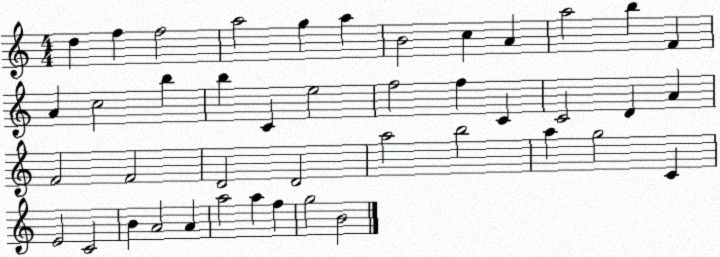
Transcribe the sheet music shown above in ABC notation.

X:1
T:
M:4/4
L:1/8
K:C
d2 f2 f4 | a4 g2 a2 | B4 c2 A2 | a4 b2 F2 |
A2 c4 b2 | b2 C2 e4 | f4 f2 C2 | C4 D2 A2 |
F4 F4 | D4 D4 | a4 b4 | a2 g4 C2 |
E4 C4 | B2 A4 A2 | a4 a2 f2 | g4 B4 |]